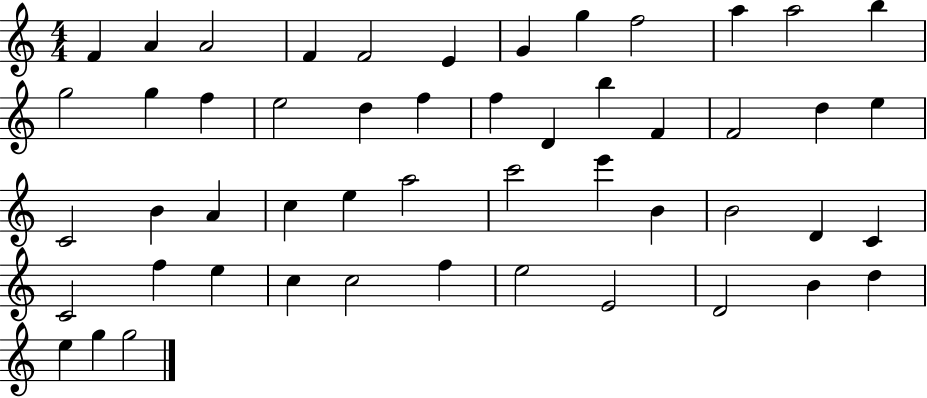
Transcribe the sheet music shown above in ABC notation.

X:1
T:
M:4/4
L:1/8
K:C
F2 A2 A4 | F2 F4 E2 | G2 g2 f4 | a2 a4 b2 |
g4 g2 f2 | e4 d2 f2 | f2 D2 b2 F2 | F4 d2 e2 |
C4 B2 A2 | c2 e2 a4 | c'4 e'2 B2 | B4 D2 C2 |
C4 f2 e2 | c2 c4 f2 | e4 E4 | D4 B2 d2 |
e2 g2 g4 |]